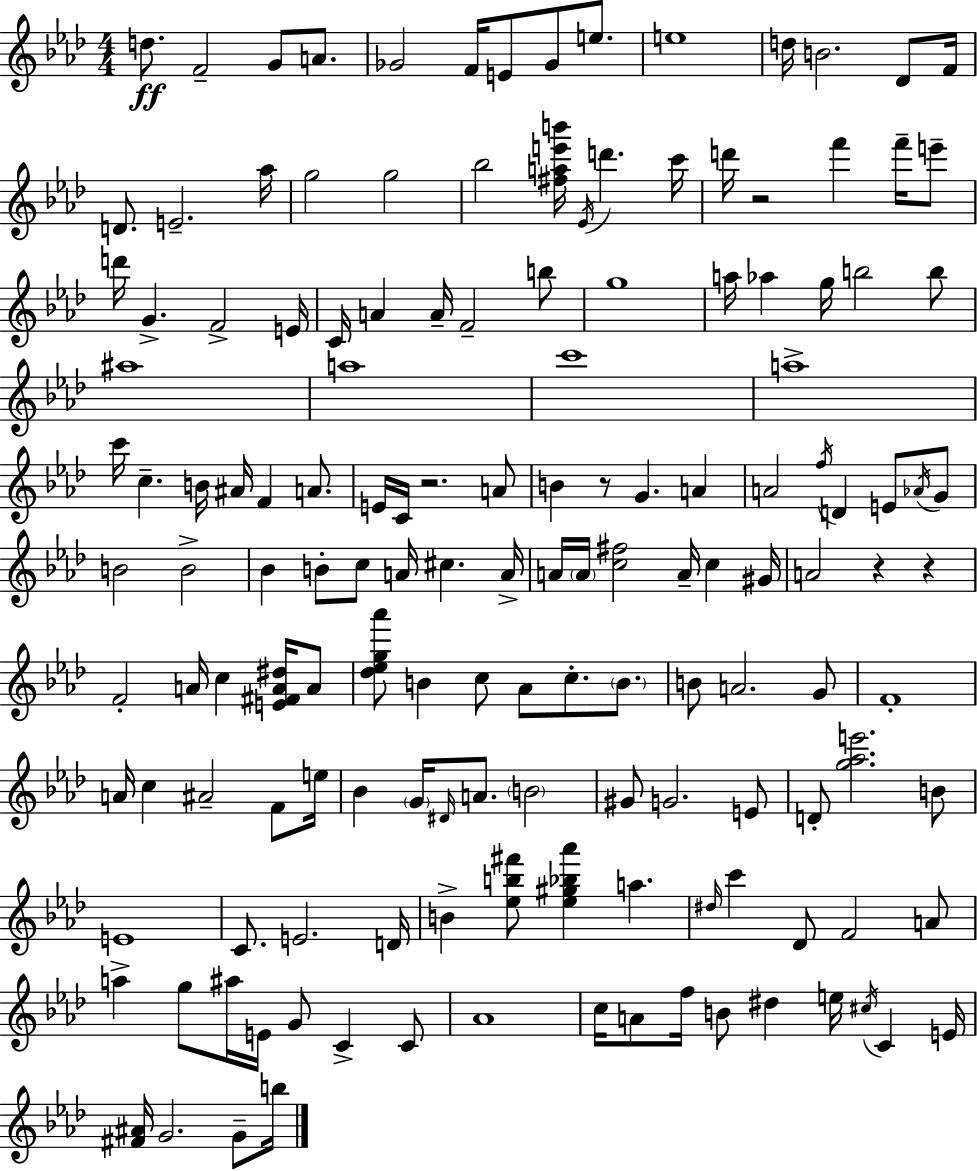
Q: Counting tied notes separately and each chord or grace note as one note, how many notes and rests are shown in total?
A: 150